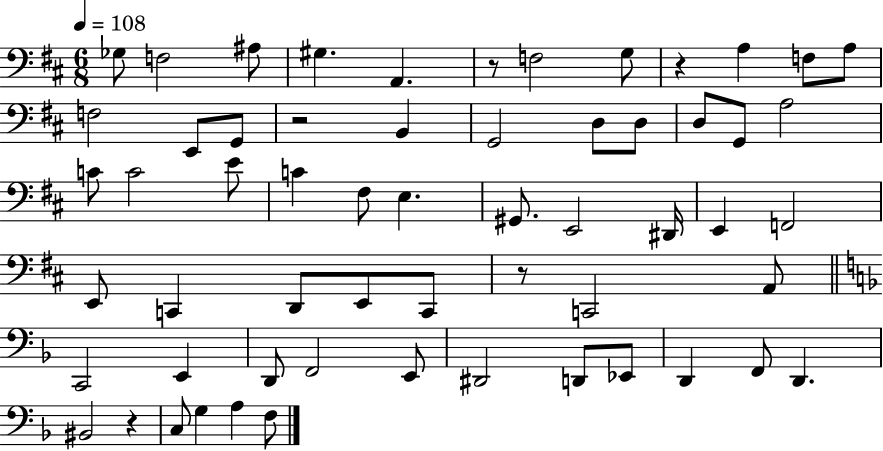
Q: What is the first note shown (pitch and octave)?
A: Gb3